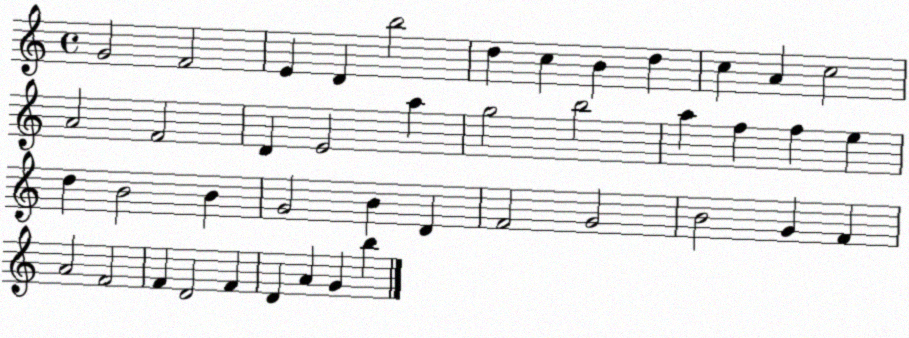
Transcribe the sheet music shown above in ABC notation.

X:1
T:
M:C
L:1/8
K:C
G4 F4 | E2 D2 b4 | d2 c2 B2 d2 | c2 A2 c4 |
A4 F4 | D2 E4 a2 | g4 b4 | a2 f2 f2 e2 |
d2 B4 B2 | G4 B2 D2 | F4 G4 | B4 G2 F2 |
A4 F4 | F2 D4 F2 | D2 A2 G2 b2 |]